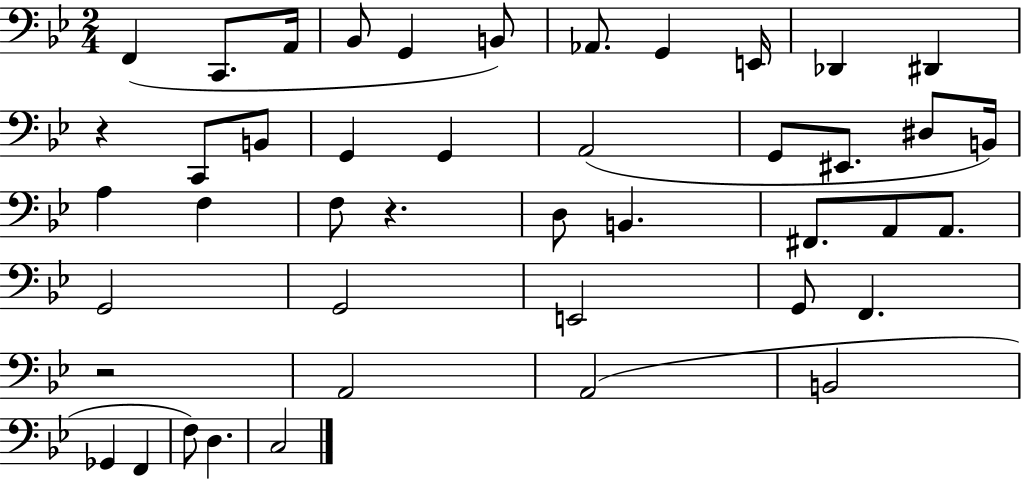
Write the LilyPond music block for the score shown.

{
  \clef bass
  \numericTimeSignature
  \time 2/4
  \key bes \major
  f,4( c,8. a,16 | bes,8 g,4 b,8) | aes,8. g,4 e,16 | des,4 dis,4 | \break r4 c,8 b,8 | g,4 g,4 | a,2( | g,8 eis,8. dis8 b,16) | \break a4 f4 | f8 r4. | d8 b,4. | fis,8. a,8 a,8. | \break g,2 | g,2 | e,2 | g,8 f,4. | \break r2 | a,2 | a,2( | b,2 | \break ges,4 f,4 | f8) d4. | c2 | \bar "|."
}